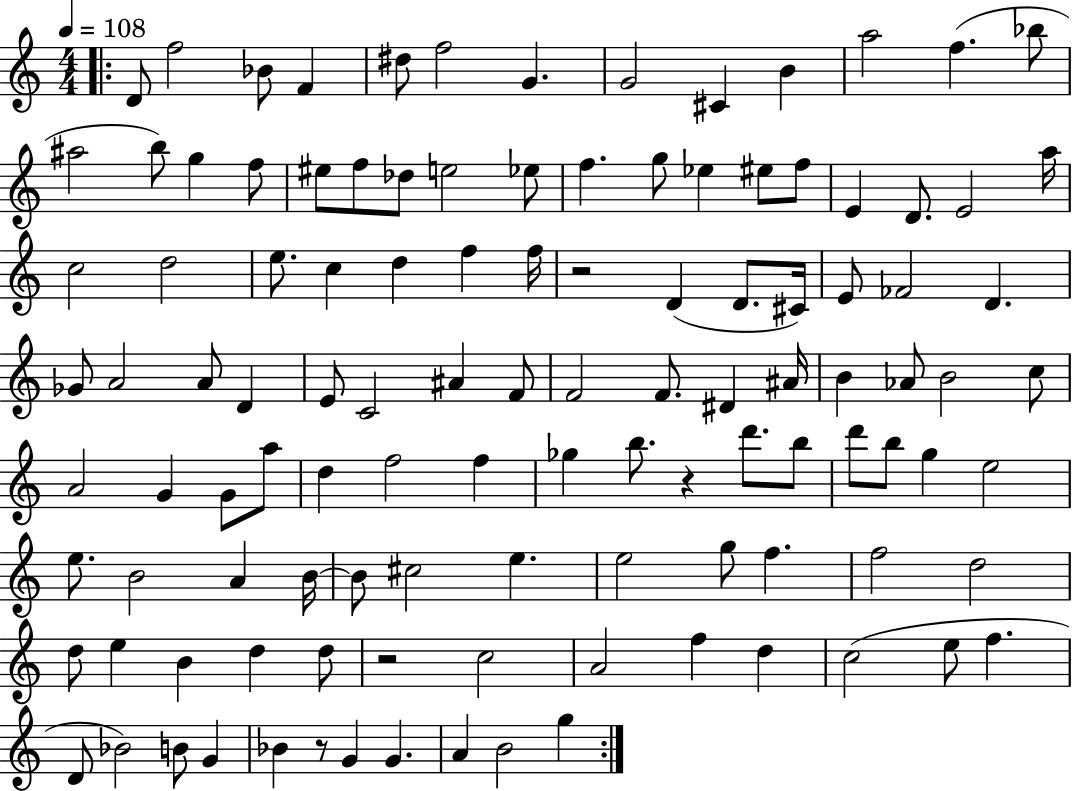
D4/e F5/h Bb4/e F4/q D#5/e F5/h G4/q. G4/h C#4/q B4/q A5/h F5/q. Bb5/e A#5/h B5/e G5/q F5/e E#5/e F5/e Db5/e E5/h Eb5/e F5/q. G5/e Eb5/q E#5/e F5/e E4/q D4/e. E4/h A5/s C5/h D5/h E5/e. C5/q D5/q F5/q F5/s R/h D4/q D4/e. C#4/s E4/e Fb4/h D4/q. Gb4/e A4/h A4/e D4/q E4/e C4/h A#4/q F4/e F4/h F4/e. D#4/q A#4/s B4/q Ab4/e B4/h C5/e A4/h G4/q G4/e A5/e D5/q F5/h F5/q Gb5/q B5/e. R/q D6/e. B5/e D6/e B5/e G5/q E5/h E5/e. B4/h A4/q B4/s B4/e C#5/h E5/q. E5/h G5/e F5/q. F5/h D5/h D5/e E5/q B4/q D5/q D5/e R/h C5/h A4/h F5/q D5/q C5/h E5/e F5/q. D4/e Bb4/h B4/e G4/q Bb4/q R/e G4/q G4/q. A4/q B4/h G5/q